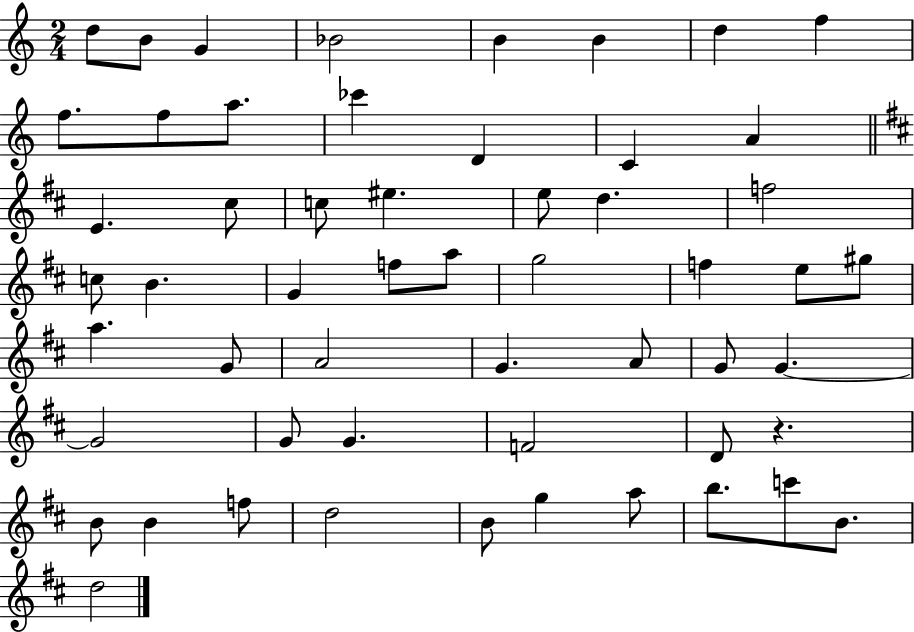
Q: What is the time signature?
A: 2/4